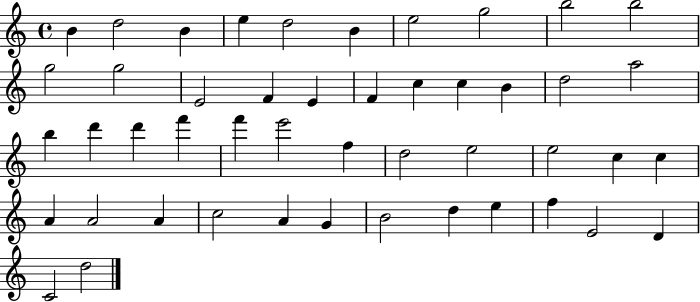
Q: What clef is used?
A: treble